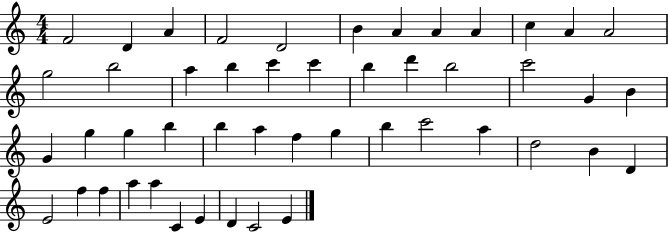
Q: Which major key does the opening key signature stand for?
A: C major